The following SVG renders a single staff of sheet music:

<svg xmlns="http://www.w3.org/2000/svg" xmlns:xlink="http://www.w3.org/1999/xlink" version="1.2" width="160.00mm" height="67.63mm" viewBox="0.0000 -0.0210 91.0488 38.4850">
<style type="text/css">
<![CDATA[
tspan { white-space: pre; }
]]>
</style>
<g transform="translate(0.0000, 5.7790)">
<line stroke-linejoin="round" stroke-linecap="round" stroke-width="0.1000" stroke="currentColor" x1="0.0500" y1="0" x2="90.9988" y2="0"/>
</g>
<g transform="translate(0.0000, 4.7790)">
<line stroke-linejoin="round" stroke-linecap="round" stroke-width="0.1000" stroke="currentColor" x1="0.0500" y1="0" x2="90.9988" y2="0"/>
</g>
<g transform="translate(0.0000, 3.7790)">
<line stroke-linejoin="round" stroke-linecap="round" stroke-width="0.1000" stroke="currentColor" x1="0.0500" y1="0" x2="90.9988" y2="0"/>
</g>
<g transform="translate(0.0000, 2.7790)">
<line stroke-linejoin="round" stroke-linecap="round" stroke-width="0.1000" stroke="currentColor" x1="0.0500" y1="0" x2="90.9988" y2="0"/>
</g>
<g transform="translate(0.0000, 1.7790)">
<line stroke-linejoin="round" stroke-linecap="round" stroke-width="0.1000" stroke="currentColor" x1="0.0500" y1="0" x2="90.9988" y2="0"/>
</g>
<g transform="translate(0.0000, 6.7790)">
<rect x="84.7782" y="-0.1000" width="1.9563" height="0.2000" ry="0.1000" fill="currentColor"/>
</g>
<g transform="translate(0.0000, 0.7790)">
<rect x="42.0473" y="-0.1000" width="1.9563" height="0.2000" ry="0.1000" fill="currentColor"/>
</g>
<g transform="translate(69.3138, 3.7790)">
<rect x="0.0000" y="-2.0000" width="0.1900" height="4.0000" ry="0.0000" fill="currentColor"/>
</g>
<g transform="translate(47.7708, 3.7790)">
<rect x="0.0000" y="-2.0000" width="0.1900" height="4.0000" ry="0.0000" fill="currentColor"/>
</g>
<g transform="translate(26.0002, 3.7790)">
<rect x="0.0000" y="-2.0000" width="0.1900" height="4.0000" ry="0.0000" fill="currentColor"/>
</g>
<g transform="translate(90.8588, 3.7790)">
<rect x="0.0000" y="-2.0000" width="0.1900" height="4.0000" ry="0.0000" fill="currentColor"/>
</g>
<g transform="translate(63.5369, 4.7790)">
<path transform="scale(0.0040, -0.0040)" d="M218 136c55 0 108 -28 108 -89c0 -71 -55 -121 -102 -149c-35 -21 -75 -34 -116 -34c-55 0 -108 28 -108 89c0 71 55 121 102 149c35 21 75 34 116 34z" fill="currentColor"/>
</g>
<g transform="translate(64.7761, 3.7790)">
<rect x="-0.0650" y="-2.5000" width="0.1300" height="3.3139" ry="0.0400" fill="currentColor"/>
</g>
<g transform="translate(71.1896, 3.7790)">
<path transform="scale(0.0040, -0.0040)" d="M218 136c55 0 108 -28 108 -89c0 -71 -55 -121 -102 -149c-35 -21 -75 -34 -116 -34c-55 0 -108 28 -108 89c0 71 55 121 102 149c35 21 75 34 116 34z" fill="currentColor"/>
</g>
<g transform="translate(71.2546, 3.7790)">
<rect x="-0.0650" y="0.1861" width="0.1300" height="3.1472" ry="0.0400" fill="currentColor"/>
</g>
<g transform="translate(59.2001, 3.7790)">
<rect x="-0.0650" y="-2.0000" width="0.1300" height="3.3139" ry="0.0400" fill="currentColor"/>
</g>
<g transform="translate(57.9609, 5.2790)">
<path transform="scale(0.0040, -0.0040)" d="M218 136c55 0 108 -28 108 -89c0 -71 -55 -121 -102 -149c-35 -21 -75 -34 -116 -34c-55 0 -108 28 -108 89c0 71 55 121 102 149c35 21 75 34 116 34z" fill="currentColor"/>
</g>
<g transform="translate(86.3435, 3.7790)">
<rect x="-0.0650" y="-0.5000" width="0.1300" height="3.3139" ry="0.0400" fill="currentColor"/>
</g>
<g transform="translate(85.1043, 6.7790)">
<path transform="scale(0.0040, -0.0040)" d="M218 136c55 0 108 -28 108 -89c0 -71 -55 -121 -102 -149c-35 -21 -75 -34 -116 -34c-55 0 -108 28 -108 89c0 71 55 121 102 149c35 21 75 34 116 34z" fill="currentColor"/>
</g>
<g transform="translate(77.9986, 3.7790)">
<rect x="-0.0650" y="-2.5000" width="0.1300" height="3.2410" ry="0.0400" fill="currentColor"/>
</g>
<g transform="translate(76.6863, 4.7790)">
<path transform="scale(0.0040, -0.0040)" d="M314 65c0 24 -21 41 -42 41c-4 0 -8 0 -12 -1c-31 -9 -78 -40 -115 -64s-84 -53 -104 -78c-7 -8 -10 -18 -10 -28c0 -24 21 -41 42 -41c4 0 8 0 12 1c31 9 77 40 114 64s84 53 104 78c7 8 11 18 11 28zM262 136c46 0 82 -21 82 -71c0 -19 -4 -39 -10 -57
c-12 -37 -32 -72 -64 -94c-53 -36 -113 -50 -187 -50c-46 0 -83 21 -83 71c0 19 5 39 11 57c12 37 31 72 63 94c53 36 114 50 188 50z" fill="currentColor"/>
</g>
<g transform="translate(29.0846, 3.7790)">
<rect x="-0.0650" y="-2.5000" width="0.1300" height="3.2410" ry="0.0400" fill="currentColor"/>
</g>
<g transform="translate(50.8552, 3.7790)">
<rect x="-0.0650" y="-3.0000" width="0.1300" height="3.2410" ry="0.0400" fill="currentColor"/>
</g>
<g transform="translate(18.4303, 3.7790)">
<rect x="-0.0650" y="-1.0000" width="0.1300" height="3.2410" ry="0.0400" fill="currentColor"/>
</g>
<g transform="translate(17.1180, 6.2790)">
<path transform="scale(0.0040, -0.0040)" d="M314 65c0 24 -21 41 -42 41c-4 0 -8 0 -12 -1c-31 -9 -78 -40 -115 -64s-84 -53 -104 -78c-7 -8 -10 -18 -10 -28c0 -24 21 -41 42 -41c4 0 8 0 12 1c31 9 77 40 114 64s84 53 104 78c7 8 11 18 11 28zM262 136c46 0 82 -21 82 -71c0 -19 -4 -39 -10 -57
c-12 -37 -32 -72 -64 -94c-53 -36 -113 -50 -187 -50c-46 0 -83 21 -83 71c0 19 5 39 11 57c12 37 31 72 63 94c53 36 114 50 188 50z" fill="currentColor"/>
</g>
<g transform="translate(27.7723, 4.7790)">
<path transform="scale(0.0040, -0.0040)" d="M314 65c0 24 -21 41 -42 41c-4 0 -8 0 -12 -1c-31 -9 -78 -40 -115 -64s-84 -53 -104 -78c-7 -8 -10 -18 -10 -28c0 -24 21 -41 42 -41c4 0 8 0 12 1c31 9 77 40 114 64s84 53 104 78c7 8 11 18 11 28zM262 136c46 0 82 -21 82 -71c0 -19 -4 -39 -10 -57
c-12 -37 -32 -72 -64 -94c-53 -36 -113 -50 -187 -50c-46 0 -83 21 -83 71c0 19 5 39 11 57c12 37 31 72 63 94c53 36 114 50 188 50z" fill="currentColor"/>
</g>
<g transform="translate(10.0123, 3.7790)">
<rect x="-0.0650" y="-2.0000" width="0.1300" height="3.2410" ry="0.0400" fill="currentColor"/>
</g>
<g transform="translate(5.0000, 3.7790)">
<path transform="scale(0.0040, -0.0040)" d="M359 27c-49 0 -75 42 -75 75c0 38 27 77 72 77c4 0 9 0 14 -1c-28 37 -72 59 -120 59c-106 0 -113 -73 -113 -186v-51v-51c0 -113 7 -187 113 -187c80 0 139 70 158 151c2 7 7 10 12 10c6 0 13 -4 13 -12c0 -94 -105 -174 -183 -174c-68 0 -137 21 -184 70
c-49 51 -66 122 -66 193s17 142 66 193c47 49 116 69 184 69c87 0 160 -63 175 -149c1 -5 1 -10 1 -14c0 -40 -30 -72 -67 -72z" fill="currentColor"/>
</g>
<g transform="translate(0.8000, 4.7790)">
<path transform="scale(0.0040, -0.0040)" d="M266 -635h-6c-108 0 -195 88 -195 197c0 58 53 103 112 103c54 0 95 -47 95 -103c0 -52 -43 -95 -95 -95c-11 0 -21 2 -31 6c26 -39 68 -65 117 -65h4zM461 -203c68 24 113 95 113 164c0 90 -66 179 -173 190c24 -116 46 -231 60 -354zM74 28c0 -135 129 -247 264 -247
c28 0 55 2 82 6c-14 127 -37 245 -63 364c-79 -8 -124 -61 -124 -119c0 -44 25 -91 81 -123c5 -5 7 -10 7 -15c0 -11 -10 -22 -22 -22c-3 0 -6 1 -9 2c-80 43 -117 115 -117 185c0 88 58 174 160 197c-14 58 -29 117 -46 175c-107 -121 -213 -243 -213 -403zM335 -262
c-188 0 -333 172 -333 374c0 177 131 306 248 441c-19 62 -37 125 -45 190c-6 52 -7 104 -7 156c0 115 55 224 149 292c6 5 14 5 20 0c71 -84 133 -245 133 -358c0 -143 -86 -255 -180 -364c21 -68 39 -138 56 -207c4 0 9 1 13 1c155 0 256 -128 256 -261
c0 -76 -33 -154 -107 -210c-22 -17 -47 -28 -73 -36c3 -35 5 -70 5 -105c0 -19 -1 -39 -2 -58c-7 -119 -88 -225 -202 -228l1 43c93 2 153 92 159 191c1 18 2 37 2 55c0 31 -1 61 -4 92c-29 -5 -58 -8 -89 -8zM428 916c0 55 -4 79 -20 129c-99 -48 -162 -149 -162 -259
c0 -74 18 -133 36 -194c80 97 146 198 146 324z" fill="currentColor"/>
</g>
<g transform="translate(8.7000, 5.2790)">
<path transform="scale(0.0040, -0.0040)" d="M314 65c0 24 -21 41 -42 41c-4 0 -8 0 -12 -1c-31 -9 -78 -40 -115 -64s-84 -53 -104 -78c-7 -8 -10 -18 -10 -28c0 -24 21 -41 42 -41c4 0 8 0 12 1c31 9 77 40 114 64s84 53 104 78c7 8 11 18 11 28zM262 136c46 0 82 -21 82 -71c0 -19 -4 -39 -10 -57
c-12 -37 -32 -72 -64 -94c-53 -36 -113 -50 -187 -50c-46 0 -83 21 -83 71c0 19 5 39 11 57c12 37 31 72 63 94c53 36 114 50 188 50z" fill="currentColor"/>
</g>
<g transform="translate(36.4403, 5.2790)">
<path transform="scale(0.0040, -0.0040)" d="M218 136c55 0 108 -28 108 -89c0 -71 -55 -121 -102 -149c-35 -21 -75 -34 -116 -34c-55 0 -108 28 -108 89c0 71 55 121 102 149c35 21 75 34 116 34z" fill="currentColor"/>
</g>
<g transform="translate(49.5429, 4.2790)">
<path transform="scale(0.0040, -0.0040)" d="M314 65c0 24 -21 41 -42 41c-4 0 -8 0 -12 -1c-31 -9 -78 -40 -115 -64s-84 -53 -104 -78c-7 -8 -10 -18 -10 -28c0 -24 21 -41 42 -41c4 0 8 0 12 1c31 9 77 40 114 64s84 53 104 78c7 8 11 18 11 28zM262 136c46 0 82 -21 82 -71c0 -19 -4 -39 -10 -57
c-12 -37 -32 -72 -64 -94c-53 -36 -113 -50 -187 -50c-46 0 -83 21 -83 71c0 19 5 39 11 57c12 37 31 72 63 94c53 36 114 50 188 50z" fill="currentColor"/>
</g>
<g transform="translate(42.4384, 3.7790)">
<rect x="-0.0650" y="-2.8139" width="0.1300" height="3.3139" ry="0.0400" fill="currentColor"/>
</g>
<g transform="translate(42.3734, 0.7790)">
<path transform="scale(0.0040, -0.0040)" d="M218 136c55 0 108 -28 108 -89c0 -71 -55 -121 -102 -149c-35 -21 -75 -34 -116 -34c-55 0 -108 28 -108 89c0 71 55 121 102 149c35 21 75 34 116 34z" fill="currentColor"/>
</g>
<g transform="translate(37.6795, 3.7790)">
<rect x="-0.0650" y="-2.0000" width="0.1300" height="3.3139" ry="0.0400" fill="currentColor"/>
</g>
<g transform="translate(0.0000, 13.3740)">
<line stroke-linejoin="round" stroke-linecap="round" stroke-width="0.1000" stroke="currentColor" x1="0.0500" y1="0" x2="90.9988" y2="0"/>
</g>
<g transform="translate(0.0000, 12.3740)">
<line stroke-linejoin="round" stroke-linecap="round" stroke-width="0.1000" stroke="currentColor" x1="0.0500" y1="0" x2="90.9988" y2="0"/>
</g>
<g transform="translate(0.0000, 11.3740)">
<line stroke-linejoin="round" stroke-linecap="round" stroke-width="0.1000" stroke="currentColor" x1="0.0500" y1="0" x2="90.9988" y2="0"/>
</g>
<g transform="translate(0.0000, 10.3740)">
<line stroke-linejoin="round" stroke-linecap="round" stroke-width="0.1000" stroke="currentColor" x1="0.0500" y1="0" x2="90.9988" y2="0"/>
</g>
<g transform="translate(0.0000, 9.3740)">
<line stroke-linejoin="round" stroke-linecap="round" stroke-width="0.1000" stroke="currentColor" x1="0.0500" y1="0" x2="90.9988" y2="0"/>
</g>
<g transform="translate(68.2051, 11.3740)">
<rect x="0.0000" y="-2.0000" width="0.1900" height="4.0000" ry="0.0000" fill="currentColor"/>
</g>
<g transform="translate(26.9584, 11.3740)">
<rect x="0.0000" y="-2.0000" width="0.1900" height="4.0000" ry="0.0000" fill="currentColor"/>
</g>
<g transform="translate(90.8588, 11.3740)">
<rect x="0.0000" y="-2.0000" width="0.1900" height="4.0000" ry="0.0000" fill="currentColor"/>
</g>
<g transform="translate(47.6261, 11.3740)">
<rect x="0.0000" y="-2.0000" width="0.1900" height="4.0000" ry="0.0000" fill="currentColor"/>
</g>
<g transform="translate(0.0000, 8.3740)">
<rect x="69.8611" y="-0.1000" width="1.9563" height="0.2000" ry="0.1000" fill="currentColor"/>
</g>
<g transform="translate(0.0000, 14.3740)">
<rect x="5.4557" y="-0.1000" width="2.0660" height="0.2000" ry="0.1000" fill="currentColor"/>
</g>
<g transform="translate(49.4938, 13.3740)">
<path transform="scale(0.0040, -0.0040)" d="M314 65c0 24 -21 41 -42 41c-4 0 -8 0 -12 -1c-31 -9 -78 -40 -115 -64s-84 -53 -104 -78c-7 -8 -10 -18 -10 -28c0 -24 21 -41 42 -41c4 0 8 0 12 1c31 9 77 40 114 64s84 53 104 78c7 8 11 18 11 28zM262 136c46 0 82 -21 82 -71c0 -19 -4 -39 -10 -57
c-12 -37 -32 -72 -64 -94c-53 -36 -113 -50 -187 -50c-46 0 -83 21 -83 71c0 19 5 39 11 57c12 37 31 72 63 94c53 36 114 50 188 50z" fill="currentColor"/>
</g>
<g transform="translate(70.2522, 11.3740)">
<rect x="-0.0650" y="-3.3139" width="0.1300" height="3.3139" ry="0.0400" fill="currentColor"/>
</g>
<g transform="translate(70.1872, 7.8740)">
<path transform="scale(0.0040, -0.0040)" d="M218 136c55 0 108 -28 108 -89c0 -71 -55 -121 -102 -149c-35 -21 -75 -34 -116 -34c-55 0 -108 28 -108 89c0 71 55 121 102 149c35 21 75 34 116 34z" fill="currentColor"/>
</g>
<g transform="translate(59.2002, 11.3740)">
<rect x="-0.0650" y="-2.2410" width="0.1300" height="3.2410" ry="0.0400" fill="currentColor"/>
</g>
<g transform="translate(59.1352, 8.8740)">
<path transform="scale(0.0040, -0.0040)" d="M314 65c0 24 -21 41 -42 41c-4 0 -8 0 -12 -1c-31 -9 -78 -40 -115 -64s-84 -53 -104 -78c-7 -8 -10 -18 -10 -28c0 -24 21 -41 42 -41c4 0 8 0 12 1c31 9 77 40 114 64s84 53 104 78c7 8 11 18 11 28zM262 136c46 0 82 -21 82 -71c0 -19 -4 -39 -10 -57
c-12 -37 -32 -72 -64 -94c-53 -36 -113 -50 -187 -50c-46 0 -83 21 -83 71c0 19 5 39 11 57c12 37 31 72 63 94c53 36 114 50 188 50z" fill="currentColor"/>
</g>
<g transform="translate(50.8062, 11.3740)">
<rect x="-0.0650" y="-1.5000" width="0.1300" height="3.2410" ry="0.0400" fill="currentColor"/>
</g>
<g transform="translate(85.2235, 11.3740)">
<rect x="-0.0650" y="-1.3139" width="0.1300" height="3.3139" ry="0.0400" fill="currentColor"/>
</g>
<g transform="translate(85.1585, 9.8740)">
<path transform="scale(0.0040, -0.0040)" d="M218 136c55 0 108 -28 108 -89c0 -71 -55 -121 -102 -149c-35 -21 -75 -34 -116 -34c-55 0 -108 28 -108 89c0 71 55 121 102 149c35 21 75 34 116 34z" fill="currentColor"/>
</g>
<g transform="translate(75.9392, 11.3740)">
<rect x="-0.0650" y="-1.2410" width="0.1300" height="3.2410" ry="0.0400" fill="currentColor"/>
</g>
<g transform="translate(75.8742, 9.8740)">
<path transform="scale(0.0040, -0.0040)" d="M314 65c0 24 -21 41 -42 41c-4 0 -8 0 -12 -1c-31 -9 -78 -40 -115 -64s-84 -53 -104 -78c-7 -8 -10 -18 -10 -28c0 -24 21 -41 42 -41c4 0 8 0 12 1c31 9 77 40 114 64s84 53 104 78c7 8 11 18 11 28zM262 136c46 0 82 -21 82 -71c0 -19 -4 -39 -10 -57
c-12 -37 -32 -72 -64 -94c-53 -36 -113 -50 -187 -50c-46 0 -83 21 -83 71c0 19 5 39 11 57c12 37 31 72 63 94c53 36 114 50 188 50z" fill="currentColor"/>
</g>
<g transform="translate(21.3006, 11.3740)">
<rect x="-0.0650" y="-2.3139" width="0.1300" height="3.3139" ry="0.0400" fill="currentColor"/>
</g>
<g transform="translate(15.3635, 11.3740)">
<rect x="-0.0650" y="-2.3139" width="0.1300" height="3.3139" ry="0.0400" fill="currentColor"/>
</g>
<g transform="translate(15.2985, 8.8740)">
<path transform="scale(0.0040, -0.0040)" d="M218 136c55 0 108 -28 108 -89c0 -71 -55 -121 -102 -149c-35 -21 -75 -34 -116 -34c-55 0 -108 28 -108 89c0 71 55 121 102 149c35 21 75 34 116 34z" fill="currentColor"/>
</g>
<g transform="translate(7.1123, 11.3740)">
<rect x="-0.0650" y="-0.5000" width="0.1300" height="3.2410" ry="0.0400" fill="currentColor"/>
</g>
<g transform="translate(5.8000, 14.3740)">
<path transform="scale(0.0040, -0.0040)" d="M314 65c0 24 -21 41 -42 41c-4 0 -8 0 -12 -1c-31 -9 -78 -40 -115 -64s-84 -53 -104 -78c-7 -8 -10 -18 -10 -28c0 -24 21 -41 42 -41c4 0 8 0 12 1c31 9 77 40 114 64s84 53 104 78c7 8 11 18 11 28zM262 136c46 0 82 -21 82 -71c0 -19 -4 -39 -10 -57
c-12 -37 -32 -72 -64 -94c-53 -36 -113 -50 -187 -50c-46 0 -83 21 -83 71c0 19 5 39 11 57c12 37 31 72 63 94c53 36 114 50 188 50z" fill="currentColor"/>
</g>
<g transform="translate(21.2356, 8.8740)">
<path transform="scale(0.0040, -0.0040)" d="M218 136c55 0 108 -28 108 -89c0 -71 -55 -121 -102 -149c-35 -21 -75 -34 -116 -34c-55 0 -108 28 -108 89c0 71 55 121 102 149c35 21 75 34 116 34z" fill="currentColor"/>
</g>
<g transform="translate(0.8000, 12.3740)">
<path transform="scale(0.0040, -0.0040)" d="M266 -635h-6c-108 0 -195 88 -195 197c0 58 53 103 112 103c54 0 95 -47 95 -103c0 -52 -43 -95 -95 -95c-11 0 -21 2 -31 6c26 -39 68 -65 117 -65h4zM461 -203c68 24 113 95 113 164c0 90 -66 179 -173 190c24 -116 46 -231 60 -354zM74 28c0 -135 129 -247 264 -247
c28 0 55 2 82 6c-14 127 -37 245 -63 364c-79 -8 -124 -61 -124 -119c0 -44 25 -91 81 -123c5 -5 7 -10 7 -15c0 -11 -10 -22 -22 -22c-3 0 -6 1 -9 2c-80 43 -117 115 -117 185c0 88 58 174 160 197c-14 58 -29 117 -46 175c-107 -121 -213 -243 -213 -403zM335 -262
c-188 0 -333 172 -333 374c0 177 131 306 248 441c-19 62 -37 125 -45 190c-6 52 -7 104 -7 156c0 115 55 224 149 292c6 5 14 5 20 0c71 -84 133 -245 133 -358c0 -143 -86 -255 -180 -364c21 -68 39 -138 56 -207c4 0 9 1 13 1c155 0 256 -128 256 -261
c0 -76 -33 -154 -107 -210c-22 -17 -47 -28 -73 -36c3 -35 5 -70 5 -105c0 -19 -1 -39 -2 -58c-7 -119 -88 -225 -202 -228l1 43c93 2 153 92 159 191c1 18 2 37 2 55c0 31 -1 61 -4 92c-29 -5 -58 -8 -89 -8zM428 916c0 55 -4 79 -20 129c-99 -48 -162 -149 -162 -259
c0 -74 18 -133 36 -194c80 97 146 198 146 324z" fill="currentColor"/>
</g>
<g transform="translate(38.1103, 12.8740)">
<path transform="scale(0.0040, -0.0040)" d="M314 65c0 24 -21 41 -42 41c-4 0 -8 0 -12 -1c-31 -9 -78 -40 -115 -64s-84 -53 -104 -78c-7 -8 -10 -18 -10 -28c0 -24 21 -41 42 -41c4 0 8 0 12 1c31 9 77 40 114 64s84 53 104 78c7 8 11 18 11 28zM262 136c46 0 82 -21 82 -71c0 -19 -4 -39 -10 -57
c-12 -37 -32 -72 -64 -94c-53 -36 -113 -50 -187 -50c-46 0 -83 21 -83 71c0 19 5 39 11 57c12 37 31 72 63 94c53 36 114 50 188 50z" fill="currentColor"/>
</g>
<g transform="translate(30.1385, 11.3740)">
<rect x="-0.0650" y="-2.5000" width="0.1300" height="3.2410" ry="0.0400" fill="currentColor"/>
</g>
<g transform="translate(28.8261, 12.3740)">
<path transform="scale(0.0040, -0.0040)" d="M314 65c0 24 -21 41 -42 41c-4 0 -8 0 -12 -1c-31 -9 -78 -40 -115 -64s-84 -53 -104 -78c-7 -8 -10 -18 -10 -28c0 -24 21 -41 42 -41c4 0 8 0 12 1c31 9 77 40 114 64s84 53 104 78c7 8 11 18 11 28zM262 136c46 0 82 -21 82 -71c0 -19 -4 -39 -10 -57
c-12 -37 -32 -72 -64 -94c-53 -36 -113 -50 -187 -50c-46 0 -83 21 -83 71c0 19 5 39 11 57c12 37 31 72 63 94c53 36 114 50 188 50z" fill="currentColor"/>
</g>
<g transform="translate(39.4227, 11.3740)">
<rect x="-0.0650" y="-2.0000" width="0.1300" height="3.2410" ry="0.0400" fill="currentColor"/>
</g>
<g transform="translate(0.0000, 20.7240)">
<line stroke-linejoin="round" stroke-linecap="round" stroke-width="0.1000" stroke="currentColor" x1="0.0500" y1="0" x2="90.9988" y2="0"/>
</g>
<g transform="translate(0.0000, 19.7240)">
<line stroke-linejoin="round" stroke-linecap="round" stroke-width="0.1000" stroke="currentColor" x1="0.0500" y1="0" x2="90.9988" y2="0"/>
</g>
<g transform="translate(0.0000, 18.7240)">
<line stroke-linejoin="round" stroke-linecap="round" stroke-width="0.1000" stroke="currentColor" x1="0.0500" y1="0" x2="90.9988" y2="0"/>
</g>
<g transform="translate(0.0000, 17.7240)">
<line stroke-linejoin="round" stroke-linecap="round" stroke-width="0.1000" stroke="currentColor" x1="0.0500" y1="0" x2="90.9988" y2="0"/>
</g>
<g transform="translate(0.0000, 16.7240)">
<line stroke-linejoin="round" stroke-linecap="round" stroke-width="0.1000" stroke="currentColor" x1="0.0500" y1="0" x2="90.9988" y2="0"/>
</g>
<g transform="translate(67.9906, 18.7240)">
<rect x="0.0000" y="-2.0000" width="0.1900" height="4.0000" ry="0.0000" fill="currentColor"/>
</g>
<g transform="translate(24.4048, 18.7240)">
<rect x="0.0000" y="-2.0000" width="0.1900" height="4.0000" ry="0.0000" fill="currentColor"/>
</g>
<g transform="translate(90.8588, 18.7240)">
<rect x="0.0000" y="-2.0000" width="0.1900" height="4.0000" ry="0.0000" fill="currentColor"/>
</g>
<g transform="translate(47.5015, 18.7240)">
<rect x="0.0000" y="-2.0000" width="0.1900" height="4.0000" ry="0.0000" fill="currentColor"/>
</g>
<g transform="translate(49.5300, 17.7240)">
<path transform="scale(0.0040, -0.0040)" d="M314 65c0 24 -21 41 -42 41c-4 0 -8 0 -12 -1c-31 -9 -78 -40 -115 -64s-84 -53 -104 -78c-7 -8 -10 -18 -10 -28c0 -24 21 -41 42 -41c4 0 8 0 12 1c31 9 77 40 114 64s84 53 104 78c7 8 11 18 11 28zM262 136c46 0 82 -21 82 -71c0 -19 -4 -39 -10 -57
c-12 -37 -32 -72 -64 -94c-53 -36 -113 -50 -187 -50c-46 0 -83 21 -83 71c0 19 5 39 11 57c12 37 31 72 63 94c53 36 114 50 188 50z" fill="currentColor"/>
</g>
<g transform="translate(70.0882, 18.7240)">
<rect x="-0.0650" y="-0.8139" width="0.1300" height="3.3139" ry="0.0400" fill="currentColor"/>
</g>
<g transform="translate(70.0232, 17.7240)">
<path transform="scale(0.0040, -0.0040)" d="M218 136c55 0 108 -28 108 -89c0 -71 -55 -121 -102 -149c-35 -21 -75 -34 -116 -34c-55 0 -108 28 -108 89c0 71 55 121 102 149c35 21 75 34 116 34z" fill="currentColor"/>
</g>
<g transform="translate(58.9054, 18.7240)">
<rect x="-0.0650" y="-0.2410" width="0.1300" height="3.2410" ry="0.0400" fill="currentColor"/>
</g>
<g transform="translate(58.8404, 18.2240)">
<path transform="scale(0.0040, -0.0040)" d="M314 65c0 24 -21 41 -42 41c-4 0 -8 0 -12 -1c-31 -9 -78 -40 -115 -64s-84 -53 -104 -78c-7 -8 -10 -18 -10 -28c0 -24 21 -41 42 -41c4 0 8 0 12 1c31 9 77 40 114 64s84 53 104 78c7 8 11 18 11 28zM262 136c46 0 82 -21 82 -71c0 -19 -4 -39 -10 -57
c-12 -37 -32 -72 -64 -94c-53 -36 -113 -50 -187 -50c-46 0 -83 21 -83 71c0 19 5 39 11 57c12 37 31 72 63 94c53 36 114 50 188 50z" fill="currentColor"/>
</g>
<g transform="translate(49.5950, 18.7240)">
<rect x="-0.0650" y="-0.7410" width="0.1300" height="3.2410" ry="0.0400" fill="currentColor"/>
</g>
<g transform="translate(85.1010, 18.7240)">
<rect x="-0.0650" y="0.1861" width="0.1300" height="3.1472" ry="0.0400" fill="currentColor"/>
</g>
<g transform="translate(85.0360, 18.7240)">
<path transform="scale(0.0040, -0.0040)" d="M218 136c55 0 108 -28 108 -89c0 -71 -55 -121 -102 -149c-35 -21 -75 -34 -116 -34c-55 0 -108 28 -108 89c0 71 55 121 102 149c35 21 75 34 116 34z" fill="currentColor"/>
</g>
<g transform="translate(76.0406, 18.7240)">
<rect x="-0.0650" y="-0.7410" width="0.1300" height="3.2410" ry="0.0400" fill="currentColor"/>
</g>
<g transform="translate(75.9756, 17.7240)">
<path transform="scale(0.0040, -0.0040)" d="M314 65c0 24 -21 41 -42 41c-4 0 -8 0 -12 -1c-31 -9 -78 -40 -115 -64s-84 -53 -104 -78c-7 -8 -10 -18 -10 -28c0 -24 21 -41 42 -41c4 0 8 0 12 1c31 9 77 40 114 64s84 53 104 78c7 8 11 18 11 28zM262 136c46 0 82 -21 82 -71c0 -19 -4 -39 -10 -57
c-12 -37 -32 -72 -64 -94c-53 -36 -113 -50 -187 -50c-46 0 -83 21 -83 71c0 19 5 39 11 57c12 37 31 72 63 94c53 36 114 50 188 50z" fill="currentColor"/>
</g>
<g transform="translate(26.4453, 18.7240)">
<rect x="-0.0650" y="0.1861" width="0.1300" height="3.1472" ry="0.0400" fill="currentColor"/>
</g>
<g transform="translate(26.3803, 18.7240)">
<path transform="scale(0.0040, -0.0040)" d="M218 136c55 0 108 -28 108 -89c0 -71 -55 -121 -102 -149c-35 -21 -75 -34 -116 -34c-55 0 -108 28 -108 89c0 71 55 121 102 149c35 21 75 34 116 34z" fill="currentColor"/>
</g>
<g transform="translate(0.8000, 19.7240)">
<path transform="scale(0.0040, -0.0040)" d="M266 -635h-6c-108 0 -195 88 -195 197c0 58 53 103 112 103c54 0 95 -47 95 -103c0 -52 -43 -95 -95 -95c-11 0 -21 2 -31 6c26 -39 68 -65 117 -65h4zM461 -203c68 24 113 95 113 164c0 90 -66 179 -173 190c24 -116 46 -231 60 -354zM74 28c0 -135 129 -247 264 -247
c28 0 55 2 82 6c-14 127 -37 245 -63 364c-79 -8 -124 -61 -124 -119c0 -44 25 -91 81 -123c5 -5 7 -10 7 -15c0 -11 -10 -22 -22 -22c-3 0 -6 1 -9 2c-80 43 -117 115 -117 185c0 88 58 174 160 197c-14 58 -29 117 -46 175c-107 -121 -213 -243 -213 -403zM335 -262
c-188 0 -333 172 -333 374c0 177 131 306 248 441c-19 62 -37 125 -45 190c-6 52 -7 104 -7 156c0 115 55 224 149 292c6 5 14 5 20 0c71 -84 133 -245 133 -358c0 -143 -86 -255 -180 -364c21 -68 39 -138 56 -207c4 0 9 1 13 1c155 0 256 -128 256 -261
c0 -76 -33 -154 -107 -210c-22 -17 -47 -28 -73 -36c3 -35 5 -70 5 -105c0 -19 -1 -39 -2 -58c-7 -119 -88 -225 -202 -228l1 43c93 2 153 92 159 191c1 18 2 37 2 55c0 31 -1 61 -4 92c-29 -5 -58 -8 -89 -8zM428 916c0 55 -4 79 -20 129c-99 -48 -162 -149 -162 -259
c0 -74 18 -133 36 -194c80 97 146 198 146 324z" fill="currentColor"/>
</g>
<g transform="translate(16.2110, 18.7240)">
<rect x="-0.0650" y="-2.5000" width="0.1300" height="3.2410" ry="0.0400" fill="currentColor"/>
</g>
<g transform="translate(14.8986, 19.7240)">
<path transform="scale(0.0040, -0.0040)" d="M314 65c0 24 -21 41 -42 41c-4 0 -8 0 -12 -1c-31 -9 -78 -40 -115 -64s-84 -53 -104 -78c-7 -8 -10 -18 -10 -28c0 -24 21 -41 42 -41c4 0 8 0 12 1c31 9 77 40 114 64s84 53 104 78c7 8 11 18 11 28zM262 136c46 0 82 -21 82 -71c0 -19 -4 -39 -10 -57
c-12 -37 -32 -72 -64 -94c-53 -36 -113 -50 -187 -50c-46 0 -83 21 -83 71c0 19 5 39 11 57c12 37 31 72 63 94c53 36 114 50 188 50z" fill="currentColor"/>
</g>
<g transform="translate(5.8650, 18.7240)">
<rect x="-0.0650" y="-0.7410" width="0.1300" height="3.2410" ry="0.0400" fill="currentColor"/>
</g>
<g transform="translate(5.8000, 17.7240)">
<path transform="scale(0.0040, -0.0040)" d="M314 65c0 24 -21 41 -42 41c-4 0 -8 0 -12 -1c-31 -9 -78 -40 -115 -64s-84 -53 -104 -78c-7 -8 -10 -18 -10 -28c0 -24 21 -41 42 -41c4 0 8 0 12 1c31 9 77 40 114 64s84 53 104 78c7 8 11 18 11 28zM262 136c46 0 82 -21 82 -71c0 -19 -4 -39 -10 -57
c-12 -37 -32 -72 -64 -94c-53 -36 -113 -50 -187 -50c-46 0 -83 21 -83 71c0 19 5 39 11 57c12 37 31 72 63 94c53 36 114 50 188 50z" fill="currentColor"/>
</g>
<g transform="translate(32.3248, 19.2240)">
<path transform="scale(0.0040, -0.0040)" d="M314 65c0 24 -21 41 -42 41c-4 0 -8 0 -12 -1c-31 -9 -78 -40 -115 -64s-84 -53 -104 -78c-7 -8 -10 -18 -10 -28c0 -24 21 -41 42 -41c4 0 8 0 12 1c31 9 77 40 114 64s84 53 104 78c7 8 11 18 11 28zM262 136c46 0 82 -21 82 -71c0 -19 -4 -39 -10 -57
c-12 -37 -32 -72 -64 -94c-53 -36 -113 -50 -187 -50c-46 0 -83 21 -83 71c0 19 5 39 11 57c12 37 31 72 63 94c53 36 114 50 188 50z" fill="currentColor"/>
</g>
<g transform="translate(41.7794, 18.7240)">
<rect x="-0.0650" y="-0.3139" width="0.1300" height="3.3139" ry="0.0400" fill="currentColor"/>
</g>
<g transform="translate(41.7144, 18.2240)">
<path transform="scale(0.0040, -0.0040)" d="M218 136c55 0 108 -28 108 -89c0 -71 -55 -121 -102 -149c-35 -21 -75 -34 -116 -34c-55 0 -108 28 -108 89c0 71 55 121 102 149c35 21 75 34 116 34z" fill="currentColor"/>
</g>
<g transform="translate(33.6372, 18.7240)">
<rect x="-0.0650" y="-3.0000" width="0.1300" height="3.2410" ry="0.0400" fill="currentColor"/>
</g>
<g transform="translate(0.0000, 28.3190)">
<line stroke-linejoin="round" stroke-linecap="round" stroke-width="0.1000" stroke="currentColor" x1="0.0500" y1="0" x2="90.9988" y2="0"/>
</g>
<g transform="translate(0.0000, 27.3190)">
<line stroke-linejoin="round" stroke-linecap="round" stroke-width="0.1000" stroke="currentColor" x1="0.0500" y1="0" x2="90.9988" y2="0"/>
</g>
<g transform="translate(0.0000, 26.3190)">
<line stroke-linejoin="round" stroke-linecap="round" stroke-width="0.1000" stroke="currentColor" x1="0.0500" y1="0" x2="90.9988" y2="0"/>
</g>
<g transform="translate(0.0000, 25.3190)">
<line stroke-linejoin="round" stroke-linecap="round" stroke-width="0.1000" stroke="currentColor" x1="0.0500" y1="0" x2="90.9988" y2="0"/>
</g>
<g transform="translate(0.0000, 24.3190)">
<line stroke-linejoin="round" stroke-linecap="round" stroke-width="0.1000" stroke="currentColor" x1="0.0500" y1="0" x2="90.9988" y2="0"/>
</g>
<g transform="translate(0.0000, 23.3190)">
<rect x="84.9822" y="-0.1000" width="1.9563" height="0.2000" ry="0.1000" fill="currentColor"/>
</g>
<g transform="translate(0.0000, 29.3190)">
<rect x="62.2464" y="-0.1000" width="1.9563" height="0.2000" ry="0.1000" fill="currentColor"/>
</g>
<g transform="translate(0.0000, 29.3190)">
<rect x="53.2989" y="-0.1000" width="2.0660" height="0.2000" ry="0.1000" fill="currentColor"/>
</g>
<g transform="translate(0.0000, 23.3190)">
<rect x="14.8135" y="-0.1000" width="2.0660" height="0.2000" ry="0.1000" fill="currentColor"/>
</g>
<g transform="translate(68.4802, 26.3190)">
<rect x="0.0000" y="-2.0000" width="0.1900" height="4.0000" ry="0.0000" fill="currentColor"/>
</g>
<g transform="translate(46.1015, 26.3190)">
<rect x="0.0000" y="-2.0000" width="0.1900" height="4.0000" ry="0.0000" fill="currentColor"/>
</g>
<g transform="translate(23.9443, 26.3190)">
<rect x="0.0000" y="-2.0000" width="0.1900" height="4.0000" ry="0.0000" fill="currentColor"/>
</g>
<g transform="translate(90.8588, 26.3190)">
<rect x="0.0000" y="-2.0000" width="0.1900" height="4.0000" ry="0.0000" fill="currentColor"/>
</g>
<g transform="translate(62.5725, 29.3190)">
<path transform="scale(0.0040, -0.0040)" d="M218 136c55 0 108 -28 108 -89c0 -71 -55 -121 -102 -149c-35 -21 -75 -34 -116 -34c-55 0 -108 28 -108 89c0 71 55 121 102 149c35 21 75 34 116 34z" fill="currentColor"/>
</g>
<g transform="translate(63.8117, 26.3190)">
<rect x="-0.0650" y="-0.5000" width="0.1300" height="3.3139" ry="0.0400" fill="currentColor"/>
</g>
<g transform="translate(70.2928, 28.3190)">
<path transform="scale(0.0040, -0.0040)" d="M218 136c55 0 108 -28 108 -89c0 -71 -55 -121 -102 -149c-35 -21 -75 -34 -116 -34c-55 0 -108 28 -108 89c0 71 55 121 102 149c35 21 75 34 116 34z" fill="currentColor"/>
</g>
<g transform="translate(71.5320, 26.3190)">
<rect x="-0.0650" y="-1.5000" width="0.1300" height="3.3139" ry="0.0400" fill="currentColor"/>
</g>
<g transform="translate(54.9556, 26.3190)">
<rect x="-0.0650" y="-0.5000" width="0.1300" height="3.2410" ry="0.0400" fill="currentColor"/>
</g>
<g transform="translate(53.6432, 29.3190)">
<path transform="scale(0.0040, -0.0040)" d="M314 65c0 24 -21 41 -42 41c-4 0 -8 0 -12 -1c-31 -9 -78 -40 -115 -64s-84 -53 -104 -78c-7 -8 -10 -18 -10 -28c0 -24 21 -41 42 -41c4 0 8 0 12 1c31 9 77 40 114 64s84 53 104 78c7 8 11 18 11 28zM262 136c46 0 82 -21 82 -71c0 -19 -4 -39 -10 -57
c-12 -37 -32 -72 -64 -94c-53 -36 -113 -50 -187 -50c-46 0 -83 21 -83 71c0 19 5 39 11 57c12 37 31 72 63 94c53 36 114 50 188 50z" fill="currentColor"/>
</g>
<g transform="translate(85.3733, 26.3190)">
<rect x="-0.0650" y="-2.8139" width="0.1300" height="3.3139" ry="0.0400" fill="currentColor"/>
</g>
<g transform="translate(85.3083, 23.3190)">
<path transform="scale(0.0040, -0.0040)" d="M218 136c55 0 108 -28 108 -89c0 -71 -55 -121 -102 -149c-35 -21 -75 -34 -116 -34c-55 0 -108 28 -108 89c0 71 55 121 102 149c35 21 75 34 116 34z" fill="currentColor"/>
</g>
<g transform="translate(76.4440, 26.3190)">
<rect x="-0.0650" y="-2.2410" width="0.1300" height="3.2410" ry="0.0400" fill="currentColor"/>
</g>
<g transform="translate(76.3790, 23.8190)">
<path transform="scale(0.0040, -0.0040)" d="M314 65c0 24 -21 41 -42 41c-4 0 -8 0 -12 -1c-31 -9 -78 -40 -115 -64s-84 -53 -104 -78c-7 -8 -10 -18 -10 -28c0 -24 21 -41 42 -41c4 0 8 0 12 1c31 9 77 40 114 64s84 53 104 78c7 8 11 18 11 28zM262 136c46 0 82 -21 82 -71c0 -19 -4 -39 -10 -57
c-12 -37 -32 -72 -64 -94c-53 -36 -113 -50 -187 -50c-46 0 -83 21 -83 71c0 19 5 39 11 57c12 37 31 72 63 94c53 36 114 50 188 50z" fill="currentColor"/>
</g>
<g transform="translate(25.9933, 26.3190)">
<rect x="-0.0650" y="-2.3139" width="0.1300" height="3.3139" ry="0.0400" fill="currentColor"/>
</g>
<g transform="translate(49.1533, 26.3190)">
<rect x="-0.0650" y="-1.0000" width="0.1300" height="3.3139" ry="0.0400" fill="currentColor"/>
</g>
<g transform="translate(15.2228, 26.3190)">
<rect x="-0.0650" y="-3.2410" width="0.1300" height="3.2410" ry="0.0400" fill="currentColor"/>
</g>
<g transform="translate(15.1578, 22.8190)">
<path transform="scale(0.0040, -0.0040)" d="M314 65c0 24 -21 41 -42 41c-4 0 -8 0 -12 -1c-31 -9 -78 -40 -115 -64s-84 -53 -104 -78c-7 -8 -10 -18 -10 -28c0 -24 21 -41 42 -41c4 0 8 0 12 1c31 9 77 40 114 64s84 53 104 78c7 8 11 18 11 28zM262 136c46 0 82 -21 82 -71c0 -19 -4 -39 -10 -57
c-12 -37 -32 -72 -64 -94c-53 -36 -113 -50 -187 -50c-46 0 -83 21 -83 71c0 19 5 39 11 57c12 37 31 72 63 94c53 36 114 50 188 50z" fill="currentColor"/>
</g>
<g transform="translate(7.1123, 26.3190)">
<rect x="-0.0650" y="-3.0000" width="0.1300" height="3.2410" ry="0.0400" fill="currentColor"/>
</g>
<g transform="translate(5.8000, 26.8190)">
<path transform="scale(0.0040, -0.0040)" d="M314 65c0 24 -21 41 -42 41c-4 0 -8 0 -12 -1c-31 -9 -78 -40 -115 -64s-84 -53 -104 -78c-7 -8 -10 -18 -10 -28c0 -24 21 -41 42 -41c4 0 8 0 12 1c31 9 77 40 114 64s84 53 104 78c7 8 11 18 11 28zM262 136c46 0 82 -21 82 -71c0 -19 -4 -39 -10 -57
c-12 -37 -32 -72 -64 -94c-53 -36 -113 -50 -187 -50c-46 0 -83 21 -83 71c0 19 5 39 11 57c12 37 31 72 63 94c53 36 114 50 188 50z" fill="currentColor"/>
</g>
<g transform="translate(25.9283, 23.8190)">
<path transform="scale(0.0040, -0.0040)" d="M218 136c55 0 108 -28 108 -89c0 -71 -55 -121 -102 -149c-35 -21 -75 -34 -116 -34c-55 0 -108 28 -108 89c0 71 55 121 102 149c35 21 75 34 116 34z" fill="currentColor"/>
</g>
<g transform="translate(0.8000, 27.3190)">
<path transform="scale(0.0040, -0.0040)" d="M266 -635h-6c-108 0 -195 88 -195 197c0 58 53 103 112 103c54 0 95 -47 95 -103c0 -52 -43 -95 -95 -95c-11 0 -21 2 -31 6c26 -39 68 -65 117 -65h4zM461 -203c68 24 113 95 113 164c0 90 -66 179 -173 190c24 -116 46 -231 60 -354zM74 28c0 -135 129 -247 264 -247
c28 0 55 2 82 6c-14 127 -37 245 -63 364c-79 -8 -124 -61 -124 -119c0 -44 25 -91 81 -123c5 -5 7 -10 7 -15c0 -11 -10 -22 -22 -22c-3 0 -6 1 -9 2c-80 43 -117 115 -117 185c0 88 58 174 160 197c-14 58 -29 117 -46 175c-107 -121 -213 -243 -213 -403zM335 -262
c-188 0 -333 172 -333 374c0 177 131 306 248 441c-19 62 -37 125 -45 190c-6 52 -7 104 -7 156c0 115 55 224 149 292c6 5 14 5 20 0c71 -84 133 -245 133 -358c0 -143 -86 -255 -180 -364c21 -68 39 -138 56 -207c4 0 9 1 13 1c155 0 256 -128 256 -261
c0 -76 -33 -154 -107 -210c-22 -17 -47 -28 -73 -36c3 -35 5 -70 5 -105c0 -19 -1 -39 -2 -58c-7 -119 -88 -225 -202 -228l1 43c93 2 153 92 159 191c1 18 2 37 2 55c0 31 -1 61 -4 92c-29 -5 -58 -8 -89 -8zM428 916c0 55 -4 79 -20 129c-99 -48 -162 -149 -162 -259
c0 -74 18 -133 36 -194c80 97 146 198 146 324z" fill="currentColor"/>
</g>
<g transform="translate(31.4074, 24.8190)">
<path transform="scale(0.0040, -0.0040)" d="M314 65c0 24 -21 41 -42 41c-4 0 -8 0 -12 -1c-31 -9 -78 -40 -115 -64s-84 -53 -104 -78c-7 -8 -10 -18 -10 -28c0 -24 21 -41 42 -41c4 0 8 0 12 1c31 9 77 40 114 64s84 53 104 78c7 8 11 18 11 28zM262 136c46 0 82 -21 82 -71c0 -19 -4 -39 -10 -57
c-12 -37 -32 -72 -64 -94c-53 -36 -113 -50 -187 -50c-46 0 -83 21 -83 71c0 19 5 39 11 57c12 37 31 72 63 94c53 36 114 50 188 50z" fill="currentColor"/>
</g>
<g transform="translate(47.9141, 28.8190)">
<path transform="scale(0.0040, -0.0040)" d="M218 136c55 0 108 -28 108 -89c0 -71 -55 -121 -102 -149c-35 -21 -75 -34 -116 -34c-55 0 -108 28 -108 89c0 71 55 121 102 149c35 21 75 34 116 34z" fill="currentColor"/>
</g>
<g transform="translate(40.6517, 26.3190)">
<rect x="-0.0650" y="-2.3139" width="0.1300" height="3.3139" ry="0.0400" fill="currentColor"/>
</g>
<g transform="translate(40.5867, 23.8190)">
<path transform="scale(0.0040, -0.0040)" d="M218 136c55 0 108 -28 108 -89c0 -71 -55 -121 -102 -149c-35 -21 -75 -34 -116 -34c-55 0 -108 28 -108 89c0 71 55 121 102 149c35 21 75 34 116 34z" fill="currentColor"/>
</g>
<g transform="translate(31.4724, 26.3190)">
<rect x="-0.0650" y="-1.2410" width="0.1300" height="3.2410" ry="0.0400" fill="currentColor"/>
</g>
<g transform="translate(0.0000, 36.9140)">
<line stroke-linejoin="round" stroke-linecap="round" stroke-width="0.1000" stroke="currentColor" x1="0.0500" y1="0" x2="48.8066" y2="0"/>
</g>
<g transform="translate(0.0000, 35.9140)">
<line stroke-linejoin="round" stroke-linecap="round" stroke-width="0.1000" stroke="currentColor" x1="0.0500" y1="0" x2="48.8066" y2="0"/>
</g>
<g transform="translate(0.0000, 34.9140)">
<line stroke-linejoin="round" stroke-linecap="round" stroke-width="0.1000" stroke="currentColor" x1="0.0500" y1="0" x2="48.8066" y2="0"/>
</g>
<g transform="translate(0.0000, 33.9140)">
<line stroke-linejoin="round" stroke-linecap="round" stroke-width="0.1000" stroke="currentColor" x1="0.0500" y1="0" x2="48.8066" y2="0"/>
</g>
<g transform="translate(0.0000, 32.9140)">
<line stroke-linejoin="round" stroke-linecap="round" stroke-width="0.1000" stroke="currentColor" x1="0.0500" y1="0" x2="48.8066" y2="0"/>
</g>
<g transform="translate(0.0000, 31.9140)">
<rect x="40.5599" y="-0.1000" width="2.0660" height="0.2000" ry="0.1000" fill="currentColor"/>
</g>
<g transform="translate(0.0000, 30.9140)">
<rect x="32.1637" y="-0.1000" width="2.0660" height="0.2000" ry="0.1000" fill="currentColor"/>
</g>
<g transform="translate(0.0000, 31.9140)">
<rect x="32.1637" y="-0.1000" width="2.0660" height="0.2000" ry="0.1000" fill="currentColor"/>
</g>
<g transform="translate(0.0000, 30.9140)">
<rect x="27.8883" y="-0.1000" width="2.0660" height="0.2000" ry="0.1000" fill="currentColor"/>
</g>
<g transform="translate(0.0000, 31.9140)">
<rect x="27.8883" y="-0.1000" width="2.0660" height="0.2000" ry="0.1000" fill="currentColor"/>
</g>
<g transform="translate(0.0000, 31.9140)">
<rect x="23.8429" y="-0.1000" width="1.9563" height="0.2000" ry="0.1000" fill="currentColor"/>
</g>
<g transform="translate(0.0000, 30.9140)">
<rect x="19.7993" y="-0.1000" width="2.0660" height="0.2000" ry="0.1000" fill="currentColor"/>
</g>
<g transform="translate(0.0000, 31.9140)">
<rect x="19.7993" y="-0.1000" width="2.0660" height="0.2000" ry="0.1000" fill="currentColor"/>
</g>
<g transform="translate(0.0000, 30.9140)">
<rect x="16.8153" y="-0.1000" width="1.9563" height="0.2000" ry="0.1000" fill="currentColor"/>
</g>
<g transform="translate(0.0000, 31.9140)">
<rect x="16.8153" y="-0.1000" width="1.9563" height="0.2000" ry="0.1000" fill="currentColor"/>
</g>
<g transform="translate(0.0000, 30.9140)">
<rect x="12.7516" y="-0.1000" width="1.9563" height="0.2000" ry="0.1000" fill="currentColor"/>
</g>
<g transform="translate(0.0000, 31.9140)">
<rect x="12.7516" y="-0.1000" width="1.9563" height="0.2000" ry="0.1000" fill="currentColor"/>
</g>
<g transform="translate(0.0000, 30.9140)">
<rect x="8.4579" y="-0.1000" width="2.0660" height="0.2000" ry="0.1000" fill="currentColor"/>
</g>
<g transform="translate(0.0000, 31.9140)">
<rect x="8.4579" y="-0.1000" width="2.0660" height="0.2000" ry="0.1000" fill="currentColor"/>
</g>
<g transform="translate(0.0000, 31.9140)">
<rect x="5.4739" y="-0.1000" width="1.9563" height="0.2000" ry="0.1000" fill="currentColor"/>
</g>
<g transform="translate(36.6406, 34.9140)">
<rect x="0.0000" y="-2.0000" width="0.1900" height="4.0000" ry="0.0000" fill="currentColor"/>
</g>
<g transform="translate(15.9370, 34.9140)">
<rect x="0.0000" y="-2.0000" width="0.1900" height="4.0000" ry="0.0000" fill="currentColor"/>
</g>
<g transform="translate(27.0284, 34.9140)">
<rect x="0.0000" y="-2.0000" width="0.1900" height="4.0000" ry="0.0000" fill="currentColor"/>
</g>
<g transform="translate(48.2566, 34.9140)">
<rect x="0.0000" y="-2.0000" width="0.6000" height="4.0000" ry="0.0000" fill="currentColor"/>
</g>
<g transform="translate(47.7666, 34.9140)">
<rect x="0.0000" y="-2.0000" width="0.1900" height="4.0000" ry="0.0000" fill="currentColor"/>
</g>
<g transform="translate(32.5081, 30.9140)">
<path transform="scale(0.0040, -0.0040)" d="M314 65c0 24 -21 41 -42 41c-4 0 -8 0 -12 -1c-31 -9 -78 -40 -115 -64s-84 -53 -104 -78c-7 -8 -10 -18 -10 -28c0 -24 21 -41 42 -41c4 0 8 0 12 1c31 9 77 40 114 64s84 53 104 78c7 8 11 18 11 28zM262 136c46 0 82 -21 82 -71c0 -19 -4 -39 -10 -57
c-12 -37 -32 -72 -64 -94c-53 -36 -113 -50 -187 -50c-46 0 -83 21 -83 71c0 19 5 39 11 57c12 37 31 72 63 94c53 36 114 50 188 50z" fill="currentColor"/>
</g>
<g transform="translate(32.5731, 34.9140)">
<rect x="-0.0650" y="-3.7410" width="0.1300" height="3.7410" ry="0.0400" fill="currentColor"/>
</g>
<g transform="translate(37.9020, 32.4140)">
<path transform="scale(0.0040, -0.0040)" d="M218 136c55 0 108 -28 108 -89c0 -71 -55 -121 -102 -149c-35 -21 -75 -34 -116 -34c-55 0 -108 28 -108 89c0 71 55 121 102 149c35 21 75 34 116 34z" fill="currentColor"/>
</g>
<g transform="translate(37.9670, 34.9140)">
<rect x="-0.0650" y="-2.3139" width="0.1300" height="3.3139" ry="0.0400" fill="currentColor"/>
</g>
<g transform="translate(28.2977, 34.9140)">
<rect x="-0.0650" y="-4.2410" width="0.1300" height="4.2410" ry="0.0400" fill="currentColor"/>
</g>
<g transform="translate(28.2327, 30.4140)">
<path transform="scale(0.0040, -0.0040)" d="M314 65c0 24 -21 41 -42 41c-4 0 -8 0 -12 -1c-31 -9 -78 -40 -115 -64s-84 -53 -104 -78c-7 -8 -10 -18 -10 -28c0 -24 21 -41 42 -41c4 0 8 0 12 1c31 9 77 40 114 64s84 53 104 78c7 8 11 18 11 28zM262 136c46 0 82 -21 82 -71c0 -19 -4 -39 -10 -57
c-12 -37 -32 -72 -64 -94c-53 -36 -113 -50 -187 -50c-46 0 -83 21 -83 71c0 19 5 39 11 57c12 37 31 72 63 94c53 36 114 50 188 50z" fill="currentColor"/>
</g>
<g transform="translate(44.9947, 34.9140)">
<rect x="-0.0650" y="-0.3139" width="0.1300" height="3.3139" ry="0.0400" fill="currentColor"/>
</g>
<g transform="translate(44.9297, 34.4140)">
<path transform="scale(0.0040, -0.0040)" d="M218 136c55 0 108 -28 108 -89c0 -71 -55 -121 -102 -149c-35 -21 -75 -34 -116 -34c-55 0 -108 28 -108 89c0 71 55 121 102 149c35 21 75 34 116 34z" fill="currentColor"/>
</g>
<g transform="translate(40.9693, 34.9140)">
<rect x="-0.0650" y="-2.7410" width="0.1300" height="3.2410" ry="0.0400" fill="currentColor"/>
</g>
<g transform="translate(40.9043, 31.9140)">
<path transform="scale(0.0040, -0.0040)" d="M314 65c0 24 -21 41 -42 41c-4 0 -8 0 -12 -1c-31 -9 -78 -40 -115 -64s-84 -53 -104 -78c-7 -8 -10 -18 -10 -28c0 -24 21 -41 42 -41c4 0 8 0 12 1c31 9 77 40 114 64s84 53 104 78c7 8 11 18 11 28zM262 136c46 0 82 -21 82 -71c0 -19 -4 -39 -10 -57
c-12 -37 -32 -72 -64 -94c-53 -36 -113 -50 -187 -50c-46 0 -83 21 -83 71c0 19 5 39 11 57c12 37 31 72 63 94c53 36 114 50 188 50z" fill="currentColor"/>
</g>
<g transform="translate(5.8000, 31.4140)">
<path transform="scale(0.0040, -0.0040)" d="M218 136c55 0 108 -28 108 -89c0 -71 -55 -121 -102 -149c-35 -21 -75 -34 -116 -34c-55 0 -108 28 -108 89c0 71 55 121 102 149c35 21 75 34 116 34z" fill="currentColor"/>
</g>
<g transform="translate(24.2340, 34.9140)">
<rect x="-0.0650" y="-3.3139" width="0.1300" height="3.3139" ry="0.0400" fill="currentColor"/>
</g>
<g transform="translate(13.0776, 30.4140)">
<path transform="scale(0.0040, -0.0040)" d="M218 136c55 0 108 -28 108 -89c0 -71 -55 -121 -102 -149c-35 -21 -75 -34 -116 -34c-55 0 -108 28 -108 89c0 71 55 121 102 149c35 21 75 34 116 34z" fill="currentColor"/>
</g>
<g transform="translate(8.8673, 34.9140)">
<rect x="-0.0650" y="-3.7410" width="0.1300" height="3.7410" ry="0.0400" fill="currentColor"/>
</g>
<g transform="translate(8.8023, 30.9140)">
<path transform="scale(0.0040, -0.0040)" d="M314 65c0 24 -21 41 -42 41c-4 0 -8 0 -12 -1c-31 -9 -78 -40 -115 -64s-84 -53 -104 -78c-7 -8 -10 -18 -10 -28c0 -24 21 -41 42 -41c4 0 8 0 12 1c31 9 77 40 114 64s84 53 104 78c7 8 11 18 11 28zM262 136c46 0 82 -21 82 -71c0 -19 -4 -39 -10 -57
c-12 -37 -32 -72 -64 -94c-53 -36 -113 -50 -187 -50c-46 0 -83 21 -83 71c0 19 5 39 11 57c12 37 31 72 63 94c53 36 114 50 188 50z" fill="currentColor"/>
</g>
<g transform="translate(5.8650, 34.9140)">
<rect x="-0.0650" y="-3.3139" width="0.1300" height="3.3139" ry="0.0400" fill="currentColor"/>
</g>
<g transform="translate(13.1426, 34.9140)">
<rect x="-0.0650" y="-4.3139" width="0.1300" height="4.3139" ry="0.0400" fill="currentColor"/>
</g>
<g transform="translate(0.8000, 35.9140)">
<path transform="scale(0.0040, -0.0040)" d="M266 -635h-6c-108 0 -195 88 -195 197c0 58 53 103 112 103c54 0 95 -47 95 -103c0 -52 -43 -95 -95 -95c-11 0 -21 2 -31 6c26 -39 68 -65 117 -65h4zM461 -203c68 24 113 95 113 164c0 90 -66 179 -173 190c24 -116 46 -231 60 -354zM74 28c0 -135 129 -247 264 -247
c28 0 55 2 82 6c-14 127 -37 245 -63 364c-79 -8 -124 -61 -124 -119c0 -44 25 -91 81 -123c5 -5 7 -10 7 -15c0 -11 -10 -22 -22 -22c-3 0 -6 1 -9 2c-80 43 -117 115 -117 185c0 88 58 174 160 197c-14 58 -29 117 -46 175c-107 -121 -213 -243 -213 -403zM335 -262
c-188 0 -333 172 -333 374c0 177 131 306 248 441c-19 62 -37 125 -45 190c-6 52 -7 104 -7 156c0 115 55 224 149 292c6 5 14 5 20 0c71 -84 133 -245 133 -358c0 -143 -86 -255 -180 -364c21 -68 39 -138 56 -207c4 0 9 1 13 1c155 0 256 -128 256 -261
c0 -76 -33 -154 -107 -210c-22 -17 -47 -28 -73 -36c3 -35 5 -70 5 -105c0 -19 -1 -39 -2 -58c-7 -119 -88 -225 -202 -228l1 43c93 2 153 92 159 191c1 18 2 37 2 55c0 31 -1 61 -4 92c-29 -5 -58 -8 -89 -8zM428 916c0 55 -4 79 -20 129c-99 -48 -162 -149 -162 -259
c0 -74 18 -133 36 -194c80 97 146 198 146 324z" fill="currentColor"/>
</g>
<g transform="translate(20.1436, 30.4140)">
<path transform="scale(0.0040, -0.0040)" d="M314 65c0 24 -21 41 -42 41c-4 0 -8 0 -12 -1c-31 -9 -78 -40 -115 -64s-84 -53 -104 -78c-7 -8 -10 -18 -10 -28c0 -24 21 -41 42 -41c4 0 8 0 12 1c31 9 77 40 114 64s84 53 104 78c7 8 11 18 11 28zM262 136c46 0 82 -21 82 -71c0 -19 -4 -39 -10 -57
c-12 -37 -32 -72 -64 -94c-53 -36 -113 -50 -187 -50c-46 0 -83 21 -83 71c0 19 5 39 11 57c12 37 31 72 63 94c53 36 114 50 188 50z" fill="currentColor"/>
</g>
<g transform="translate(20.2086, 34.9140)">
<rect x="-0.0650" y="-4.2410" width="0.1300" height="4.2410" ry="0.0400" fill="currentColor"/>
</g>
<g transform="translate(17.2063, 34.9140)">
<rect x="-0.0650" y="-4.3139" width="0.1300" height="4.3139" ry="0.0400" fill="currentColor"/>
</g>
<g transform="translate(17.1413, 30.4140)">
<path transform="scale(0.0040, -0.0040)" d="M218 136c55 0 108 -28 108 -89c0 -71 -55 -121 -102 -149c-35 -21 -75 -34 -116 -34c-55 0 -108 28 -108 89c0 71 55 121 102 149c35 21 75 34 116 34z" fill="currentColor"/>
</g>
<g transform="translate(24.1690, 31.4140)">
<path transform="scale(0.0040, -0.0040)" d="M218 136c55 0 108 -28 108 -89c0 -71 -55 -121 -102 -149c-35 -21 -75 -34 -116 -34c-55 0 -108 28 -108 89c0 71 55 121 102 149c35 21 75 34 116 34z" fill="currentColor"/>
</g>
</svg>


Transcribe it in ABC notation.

X:1
T:
M:C
L:1/8
K:C
F4 D4 | G4 F2 a2 | A4 F2 G2 | B2 G4 C2 |
C4 g2 g2 | G4 F4 | E4 g4 | b2 e4 e2 |
d4 G4 | B2 A4 c2 | d4 c4 | d2 d4 B2 |
A4 b4 | g2 e4 g2 | D2 C4 C2 | E2 g4 a2 |
b2 c'4 d'2 | d'2 d'4 b2 | d'4 c'4 | g2 a4 c2 |]